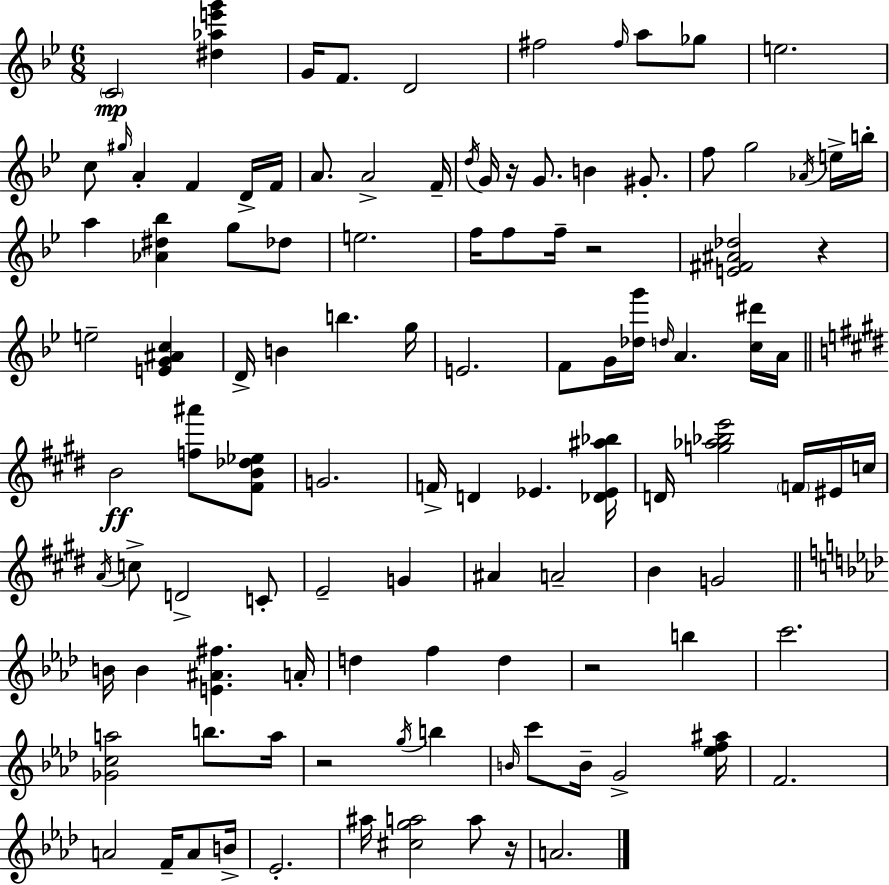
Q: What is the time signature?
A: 6/8